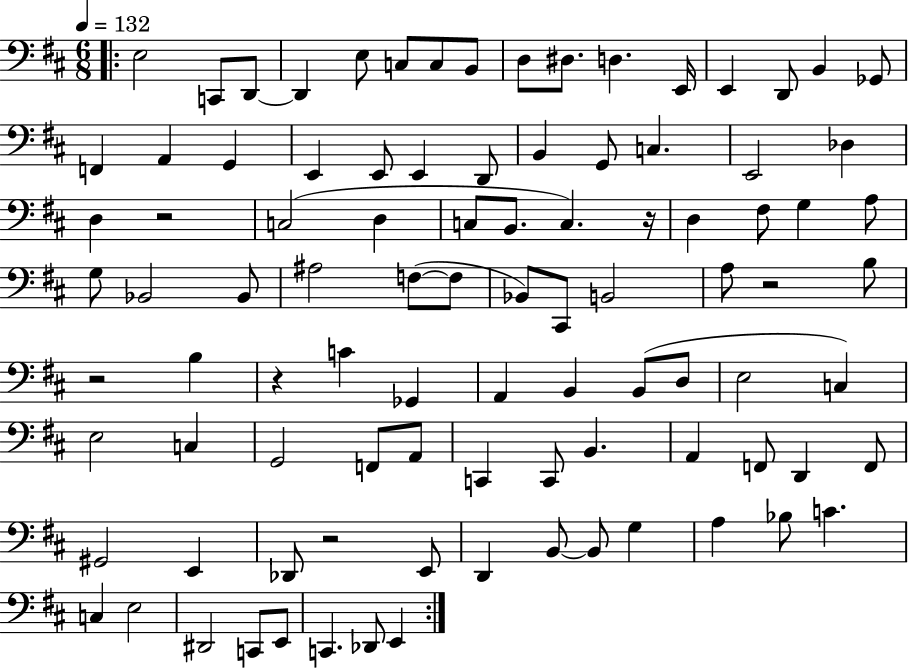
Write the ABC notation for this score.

X:1
T:
M:6/8
L:1/8
Q:1/4=132
K:D clef=bass
|: E,4 =C,, D,,- | D,,2 E, =C, =C, B,, | D, ^D,3/2 =D,3 E,,/2 | E,,2 D,, B,,2 _G,, |
=F,,2 A,,2 G,,2 | E,,2 E,, E,,2 D,, | B,,2 G,, =C,3 | E,,4 _D,2 |
D,2 z4 | (=C,4 D,2 | =C, B,,3/2 =C,3) z/2 | D,2 F, G,2 A, |
G, _B,,4 _B,, | ^A,4 (=F,- =F, | _B,,) C,, =B,,4 | A, z4 B, |
z4 B,2 | z2 =C2 _G,,2 | A,,2 B,,2 (B,, D, | E,4 =C,2) |
E,4 =C,2 | G,,4 =F,, A,, | =C,,2 =C,, B,,3 | A,,2 =F,, D,,2 =F,, |
^G,,4 E,,2 | _D,, z4 E,, | D,,2 B,,- B,, G,2 | A,2 _B, =C3 |
=C,2 E,4 | ^D,,4 =C,, E,, | =C,,3 _D,, E,,2 :|